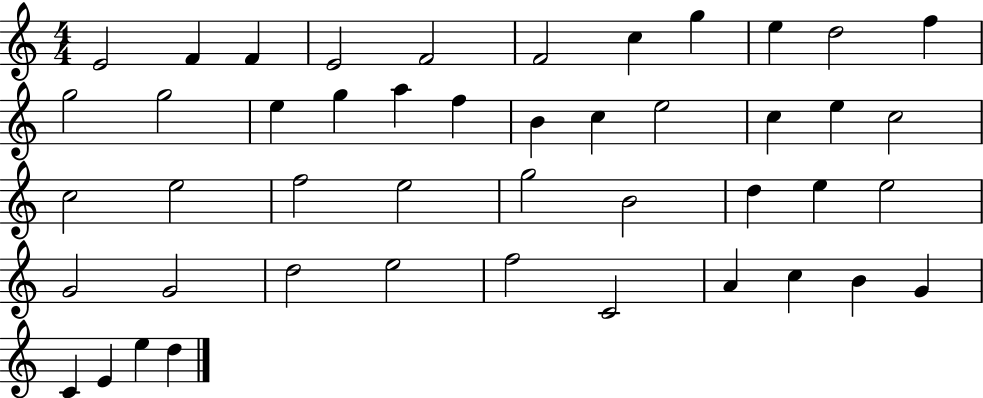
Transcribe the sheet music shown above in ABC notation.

X:1
T:
M:4/4
L:1/8
K:C
E4 F2 F2 | E4 F4 | F4 c2 g2 | e2 d4 f2 |
g4 g4 | e2 g2 a2 f2 | B2 c2 e4 | c2 e2 c4 |
c4 e4 | f4 e4 | g4 B4 | d2 e2 e4 |
G4 G4 | d4 e4 | f4 C4 | A2 c2 B2 G2 |
C2 E2 e2 d2 |]